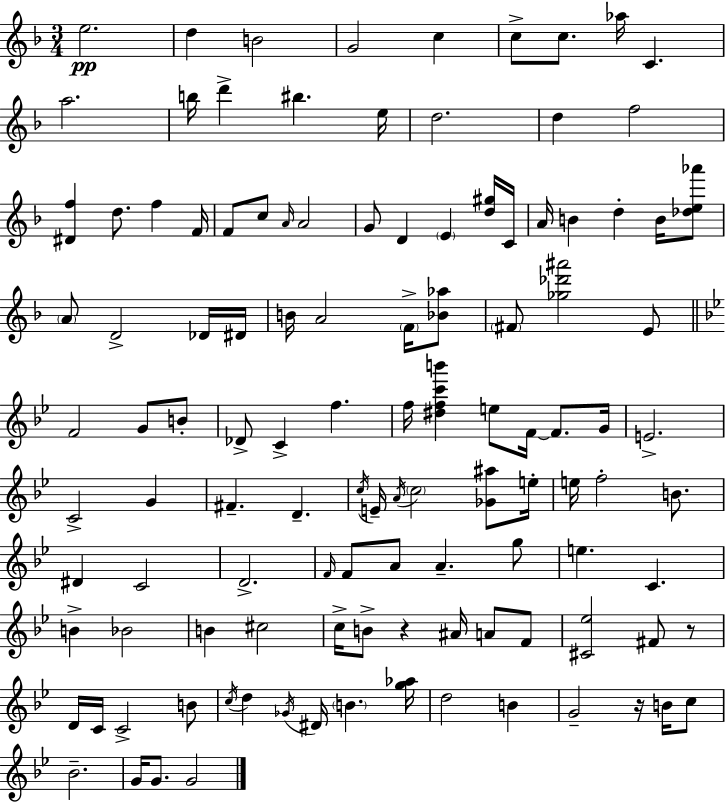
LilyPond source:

{
  \clef treble
  \numericTimeSignature
  \time 3/4
  \key d \minor
  e''2.\pp | d''4 b'2 | g'2 c''4 | c''8-> c''8. aes''16 c'4. | \break a''2. | b''16 d'''4-> bis''4. e''16 | d''2. | d''4 f''2 | \break <dis' f''>4 d''8. f''4 f'16 | f'8 c''8 \grace { a'16 } a'2 | g'8 d'4 \parenthesize e'4 <d'' gis''>16 c'16 | a'16 b'4 d''4-. b'16 <des'' e'' aes'''>8 | \break \parenthesize a'8 d'2-> des'16 dis'16 | b'16 a'2 \parenthesize f'16-> <bes' aes''>8 | \parenthesize fis'8 <ges'' des''' ais'''>2 e'8 | \bar "||" \break \key bes \major f'2 g'8 b'8-. | des'8-> c'4-> f''4. | f''16 <dis'' f'' c''' b'''>4 e''8 f'16~ f'8. g'16 | e'2.-> | \break c'2-> g'4 | fis'4.-- d'4.-- | \acciaccatura { c''16 } e'16-- \acciaccatura { a'16 } \parenthesize c''2 <ges' ais''>8 e''16-. | e''16 f''2-. b'8. | \break dis'4 c'2 | d'2.-> | \grace { f'16 } f'8 a'8 a'4.-- g''8 | e''4. c'4. | \break b'4-> bes'2 | b'4 cis''2 | c''16-> b'8-> r4 ais'16 a'8 f'8 | <cis' ees''>2 fis'8 r8 | \break d'16 c'16 c'2-> b'8 | \acciaccatura { c''16 } d''4 \acciaccatura { ges'16 } dis'16 \parenthesize b'4. <g'' aes''>16 | d''2 b'4 | g'2-- r16 b'16 c''8 | \break bes'2.-- | g'16 g'8. g'2 | \bar "|."
}